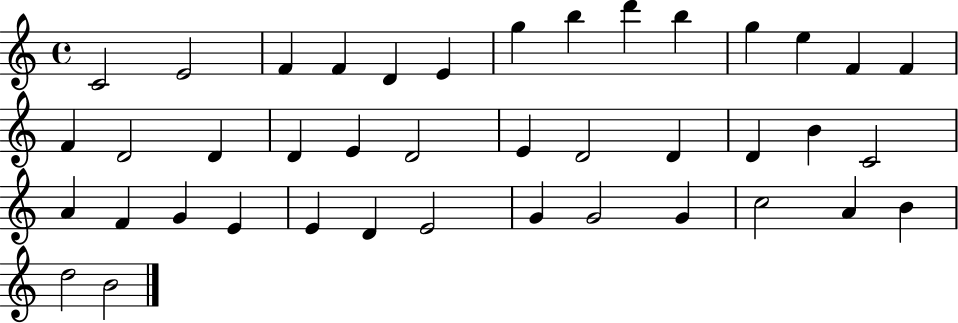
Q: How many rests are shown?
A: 0